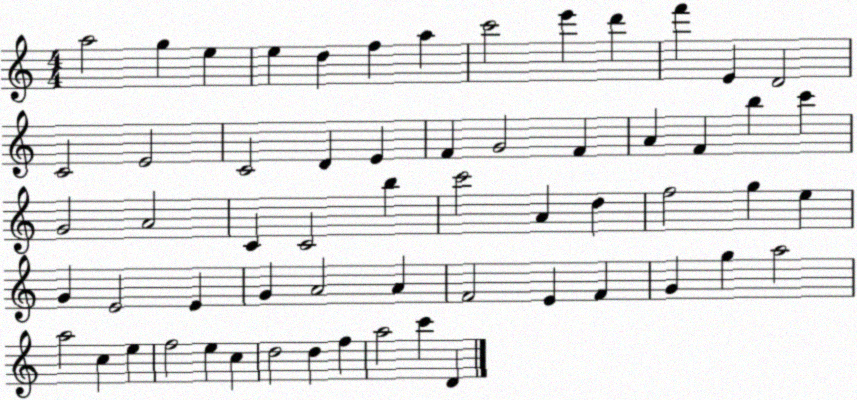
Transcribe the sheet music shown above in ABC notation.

X:1
T:
M:4/4
L:1/8
K:C
a4 g2 e2 | e2 d2 f2 a2 | c'4 e'2 d'2 | f'2 E2 D4 |
C4 E4 | C4 D2 E2 | F2 G4 F2 | A2 F2 b2 c'2 |
G4 A4 | C2 C4 b2 | c'4 A2 d2 | f4 g2 e2 |
G2 E4 E2 | G2 A4 A2 | F4 E2 F2 | G2 g2 a4 |
a4 c2 e2 | f4 e2 c2 | d4 d2 f2 | a4 c'2 D2 |]